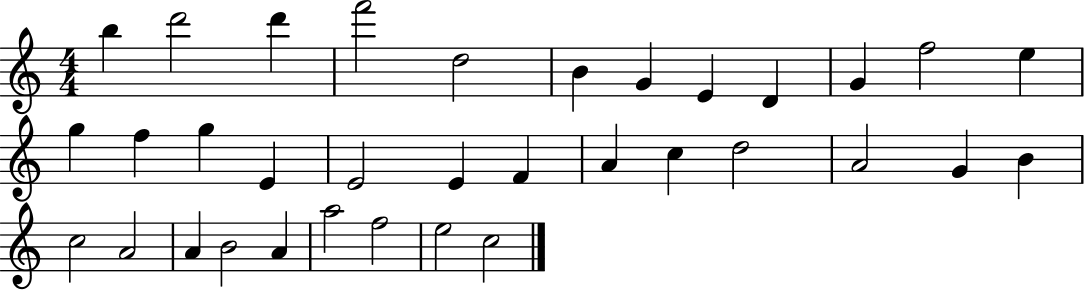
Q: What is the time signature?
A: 4/4